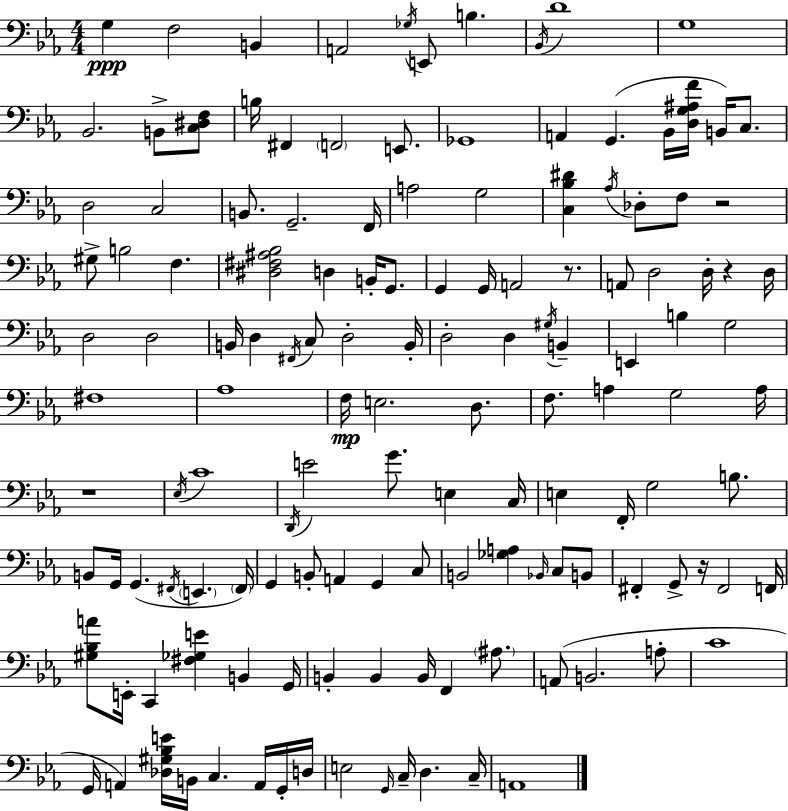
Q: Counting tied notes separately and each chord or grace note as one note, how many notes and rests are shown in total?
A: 138